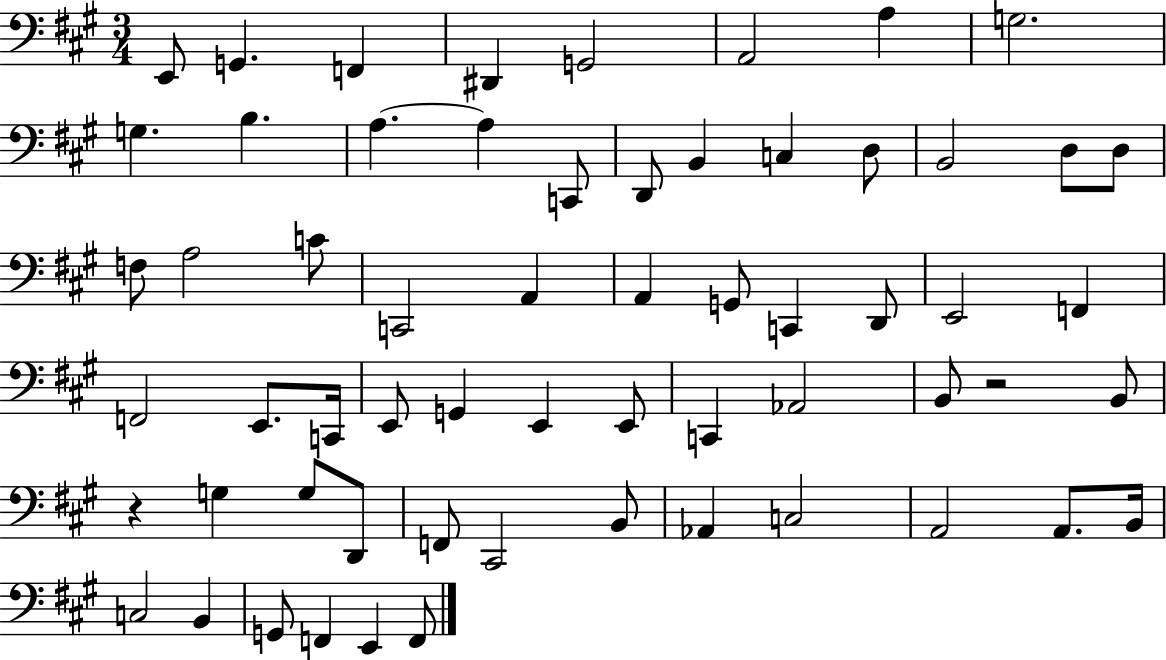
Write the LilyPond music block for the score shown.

{
  \clef bass
  \numericTimeSignature
  \time 3/4
  \key a \major
  e,8 g,4. f,4 | dis,4 g,2 | a,2 a4 | g2. | \break g4. b4. | a4.~ a4 c,8 | d,8 b,4 c4 d8 | b,2 d8 d8 | \break f8 a2 c'8 | c,2 a,4 | a,4 g,8 c,4 d,8 | e,2 f,4 | \break f,2 e,8. c,16 | e,8 g,4 e,4 e,8 | c,4 aes,2 | b,8 r2 b,8 | \break r4 g4 g8 d,8 | f,8 cis,2 b,8 | aes,4 c2 | a,2 a,8. b,16 | \break c2 b,4 | g,8 f,4 e,4 f,8 | \bar "|."
}